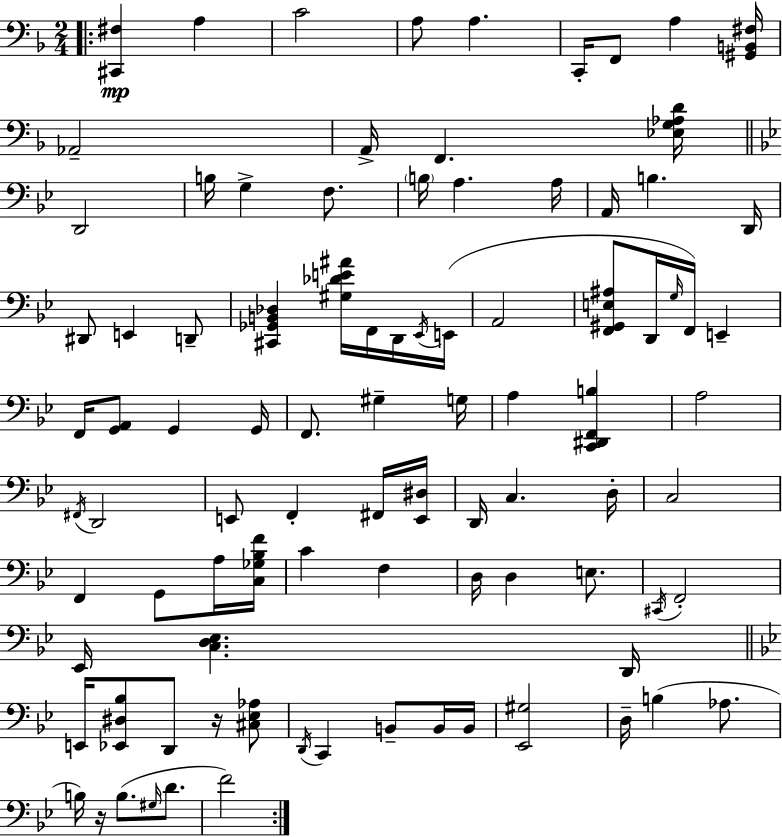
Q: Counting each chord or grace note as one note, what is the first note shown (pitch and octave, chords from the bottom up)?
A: [C#2,F#3]